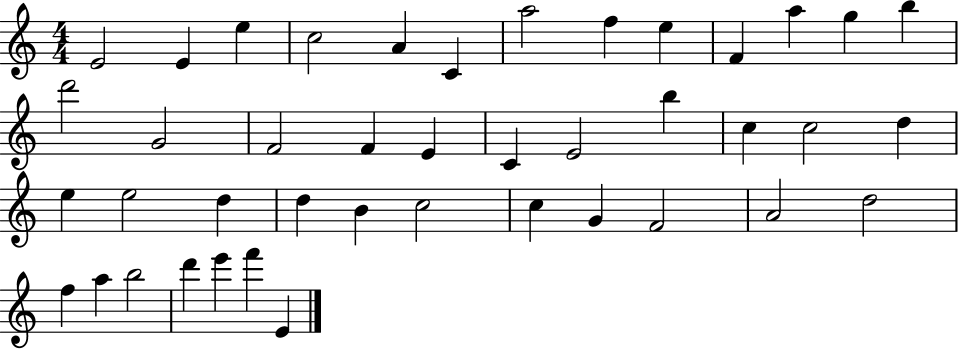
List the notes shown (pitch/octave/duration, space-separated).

E4/h E4/q E5/q C5/h A4/q C4/q A5/h F5/q E5/q F4/q A5/q G5/q B5/q D6/h G4/h F4/h F4/q E4/q C4/q E4/h B5/q C5/q C5/h D5/q E5/q E5/h D5/q D5/q B4/q C5/h C5/q G4/q F4/h A4/h D5/h F5/q A5/q B5/h D6/q E6/q F6/q E4/q